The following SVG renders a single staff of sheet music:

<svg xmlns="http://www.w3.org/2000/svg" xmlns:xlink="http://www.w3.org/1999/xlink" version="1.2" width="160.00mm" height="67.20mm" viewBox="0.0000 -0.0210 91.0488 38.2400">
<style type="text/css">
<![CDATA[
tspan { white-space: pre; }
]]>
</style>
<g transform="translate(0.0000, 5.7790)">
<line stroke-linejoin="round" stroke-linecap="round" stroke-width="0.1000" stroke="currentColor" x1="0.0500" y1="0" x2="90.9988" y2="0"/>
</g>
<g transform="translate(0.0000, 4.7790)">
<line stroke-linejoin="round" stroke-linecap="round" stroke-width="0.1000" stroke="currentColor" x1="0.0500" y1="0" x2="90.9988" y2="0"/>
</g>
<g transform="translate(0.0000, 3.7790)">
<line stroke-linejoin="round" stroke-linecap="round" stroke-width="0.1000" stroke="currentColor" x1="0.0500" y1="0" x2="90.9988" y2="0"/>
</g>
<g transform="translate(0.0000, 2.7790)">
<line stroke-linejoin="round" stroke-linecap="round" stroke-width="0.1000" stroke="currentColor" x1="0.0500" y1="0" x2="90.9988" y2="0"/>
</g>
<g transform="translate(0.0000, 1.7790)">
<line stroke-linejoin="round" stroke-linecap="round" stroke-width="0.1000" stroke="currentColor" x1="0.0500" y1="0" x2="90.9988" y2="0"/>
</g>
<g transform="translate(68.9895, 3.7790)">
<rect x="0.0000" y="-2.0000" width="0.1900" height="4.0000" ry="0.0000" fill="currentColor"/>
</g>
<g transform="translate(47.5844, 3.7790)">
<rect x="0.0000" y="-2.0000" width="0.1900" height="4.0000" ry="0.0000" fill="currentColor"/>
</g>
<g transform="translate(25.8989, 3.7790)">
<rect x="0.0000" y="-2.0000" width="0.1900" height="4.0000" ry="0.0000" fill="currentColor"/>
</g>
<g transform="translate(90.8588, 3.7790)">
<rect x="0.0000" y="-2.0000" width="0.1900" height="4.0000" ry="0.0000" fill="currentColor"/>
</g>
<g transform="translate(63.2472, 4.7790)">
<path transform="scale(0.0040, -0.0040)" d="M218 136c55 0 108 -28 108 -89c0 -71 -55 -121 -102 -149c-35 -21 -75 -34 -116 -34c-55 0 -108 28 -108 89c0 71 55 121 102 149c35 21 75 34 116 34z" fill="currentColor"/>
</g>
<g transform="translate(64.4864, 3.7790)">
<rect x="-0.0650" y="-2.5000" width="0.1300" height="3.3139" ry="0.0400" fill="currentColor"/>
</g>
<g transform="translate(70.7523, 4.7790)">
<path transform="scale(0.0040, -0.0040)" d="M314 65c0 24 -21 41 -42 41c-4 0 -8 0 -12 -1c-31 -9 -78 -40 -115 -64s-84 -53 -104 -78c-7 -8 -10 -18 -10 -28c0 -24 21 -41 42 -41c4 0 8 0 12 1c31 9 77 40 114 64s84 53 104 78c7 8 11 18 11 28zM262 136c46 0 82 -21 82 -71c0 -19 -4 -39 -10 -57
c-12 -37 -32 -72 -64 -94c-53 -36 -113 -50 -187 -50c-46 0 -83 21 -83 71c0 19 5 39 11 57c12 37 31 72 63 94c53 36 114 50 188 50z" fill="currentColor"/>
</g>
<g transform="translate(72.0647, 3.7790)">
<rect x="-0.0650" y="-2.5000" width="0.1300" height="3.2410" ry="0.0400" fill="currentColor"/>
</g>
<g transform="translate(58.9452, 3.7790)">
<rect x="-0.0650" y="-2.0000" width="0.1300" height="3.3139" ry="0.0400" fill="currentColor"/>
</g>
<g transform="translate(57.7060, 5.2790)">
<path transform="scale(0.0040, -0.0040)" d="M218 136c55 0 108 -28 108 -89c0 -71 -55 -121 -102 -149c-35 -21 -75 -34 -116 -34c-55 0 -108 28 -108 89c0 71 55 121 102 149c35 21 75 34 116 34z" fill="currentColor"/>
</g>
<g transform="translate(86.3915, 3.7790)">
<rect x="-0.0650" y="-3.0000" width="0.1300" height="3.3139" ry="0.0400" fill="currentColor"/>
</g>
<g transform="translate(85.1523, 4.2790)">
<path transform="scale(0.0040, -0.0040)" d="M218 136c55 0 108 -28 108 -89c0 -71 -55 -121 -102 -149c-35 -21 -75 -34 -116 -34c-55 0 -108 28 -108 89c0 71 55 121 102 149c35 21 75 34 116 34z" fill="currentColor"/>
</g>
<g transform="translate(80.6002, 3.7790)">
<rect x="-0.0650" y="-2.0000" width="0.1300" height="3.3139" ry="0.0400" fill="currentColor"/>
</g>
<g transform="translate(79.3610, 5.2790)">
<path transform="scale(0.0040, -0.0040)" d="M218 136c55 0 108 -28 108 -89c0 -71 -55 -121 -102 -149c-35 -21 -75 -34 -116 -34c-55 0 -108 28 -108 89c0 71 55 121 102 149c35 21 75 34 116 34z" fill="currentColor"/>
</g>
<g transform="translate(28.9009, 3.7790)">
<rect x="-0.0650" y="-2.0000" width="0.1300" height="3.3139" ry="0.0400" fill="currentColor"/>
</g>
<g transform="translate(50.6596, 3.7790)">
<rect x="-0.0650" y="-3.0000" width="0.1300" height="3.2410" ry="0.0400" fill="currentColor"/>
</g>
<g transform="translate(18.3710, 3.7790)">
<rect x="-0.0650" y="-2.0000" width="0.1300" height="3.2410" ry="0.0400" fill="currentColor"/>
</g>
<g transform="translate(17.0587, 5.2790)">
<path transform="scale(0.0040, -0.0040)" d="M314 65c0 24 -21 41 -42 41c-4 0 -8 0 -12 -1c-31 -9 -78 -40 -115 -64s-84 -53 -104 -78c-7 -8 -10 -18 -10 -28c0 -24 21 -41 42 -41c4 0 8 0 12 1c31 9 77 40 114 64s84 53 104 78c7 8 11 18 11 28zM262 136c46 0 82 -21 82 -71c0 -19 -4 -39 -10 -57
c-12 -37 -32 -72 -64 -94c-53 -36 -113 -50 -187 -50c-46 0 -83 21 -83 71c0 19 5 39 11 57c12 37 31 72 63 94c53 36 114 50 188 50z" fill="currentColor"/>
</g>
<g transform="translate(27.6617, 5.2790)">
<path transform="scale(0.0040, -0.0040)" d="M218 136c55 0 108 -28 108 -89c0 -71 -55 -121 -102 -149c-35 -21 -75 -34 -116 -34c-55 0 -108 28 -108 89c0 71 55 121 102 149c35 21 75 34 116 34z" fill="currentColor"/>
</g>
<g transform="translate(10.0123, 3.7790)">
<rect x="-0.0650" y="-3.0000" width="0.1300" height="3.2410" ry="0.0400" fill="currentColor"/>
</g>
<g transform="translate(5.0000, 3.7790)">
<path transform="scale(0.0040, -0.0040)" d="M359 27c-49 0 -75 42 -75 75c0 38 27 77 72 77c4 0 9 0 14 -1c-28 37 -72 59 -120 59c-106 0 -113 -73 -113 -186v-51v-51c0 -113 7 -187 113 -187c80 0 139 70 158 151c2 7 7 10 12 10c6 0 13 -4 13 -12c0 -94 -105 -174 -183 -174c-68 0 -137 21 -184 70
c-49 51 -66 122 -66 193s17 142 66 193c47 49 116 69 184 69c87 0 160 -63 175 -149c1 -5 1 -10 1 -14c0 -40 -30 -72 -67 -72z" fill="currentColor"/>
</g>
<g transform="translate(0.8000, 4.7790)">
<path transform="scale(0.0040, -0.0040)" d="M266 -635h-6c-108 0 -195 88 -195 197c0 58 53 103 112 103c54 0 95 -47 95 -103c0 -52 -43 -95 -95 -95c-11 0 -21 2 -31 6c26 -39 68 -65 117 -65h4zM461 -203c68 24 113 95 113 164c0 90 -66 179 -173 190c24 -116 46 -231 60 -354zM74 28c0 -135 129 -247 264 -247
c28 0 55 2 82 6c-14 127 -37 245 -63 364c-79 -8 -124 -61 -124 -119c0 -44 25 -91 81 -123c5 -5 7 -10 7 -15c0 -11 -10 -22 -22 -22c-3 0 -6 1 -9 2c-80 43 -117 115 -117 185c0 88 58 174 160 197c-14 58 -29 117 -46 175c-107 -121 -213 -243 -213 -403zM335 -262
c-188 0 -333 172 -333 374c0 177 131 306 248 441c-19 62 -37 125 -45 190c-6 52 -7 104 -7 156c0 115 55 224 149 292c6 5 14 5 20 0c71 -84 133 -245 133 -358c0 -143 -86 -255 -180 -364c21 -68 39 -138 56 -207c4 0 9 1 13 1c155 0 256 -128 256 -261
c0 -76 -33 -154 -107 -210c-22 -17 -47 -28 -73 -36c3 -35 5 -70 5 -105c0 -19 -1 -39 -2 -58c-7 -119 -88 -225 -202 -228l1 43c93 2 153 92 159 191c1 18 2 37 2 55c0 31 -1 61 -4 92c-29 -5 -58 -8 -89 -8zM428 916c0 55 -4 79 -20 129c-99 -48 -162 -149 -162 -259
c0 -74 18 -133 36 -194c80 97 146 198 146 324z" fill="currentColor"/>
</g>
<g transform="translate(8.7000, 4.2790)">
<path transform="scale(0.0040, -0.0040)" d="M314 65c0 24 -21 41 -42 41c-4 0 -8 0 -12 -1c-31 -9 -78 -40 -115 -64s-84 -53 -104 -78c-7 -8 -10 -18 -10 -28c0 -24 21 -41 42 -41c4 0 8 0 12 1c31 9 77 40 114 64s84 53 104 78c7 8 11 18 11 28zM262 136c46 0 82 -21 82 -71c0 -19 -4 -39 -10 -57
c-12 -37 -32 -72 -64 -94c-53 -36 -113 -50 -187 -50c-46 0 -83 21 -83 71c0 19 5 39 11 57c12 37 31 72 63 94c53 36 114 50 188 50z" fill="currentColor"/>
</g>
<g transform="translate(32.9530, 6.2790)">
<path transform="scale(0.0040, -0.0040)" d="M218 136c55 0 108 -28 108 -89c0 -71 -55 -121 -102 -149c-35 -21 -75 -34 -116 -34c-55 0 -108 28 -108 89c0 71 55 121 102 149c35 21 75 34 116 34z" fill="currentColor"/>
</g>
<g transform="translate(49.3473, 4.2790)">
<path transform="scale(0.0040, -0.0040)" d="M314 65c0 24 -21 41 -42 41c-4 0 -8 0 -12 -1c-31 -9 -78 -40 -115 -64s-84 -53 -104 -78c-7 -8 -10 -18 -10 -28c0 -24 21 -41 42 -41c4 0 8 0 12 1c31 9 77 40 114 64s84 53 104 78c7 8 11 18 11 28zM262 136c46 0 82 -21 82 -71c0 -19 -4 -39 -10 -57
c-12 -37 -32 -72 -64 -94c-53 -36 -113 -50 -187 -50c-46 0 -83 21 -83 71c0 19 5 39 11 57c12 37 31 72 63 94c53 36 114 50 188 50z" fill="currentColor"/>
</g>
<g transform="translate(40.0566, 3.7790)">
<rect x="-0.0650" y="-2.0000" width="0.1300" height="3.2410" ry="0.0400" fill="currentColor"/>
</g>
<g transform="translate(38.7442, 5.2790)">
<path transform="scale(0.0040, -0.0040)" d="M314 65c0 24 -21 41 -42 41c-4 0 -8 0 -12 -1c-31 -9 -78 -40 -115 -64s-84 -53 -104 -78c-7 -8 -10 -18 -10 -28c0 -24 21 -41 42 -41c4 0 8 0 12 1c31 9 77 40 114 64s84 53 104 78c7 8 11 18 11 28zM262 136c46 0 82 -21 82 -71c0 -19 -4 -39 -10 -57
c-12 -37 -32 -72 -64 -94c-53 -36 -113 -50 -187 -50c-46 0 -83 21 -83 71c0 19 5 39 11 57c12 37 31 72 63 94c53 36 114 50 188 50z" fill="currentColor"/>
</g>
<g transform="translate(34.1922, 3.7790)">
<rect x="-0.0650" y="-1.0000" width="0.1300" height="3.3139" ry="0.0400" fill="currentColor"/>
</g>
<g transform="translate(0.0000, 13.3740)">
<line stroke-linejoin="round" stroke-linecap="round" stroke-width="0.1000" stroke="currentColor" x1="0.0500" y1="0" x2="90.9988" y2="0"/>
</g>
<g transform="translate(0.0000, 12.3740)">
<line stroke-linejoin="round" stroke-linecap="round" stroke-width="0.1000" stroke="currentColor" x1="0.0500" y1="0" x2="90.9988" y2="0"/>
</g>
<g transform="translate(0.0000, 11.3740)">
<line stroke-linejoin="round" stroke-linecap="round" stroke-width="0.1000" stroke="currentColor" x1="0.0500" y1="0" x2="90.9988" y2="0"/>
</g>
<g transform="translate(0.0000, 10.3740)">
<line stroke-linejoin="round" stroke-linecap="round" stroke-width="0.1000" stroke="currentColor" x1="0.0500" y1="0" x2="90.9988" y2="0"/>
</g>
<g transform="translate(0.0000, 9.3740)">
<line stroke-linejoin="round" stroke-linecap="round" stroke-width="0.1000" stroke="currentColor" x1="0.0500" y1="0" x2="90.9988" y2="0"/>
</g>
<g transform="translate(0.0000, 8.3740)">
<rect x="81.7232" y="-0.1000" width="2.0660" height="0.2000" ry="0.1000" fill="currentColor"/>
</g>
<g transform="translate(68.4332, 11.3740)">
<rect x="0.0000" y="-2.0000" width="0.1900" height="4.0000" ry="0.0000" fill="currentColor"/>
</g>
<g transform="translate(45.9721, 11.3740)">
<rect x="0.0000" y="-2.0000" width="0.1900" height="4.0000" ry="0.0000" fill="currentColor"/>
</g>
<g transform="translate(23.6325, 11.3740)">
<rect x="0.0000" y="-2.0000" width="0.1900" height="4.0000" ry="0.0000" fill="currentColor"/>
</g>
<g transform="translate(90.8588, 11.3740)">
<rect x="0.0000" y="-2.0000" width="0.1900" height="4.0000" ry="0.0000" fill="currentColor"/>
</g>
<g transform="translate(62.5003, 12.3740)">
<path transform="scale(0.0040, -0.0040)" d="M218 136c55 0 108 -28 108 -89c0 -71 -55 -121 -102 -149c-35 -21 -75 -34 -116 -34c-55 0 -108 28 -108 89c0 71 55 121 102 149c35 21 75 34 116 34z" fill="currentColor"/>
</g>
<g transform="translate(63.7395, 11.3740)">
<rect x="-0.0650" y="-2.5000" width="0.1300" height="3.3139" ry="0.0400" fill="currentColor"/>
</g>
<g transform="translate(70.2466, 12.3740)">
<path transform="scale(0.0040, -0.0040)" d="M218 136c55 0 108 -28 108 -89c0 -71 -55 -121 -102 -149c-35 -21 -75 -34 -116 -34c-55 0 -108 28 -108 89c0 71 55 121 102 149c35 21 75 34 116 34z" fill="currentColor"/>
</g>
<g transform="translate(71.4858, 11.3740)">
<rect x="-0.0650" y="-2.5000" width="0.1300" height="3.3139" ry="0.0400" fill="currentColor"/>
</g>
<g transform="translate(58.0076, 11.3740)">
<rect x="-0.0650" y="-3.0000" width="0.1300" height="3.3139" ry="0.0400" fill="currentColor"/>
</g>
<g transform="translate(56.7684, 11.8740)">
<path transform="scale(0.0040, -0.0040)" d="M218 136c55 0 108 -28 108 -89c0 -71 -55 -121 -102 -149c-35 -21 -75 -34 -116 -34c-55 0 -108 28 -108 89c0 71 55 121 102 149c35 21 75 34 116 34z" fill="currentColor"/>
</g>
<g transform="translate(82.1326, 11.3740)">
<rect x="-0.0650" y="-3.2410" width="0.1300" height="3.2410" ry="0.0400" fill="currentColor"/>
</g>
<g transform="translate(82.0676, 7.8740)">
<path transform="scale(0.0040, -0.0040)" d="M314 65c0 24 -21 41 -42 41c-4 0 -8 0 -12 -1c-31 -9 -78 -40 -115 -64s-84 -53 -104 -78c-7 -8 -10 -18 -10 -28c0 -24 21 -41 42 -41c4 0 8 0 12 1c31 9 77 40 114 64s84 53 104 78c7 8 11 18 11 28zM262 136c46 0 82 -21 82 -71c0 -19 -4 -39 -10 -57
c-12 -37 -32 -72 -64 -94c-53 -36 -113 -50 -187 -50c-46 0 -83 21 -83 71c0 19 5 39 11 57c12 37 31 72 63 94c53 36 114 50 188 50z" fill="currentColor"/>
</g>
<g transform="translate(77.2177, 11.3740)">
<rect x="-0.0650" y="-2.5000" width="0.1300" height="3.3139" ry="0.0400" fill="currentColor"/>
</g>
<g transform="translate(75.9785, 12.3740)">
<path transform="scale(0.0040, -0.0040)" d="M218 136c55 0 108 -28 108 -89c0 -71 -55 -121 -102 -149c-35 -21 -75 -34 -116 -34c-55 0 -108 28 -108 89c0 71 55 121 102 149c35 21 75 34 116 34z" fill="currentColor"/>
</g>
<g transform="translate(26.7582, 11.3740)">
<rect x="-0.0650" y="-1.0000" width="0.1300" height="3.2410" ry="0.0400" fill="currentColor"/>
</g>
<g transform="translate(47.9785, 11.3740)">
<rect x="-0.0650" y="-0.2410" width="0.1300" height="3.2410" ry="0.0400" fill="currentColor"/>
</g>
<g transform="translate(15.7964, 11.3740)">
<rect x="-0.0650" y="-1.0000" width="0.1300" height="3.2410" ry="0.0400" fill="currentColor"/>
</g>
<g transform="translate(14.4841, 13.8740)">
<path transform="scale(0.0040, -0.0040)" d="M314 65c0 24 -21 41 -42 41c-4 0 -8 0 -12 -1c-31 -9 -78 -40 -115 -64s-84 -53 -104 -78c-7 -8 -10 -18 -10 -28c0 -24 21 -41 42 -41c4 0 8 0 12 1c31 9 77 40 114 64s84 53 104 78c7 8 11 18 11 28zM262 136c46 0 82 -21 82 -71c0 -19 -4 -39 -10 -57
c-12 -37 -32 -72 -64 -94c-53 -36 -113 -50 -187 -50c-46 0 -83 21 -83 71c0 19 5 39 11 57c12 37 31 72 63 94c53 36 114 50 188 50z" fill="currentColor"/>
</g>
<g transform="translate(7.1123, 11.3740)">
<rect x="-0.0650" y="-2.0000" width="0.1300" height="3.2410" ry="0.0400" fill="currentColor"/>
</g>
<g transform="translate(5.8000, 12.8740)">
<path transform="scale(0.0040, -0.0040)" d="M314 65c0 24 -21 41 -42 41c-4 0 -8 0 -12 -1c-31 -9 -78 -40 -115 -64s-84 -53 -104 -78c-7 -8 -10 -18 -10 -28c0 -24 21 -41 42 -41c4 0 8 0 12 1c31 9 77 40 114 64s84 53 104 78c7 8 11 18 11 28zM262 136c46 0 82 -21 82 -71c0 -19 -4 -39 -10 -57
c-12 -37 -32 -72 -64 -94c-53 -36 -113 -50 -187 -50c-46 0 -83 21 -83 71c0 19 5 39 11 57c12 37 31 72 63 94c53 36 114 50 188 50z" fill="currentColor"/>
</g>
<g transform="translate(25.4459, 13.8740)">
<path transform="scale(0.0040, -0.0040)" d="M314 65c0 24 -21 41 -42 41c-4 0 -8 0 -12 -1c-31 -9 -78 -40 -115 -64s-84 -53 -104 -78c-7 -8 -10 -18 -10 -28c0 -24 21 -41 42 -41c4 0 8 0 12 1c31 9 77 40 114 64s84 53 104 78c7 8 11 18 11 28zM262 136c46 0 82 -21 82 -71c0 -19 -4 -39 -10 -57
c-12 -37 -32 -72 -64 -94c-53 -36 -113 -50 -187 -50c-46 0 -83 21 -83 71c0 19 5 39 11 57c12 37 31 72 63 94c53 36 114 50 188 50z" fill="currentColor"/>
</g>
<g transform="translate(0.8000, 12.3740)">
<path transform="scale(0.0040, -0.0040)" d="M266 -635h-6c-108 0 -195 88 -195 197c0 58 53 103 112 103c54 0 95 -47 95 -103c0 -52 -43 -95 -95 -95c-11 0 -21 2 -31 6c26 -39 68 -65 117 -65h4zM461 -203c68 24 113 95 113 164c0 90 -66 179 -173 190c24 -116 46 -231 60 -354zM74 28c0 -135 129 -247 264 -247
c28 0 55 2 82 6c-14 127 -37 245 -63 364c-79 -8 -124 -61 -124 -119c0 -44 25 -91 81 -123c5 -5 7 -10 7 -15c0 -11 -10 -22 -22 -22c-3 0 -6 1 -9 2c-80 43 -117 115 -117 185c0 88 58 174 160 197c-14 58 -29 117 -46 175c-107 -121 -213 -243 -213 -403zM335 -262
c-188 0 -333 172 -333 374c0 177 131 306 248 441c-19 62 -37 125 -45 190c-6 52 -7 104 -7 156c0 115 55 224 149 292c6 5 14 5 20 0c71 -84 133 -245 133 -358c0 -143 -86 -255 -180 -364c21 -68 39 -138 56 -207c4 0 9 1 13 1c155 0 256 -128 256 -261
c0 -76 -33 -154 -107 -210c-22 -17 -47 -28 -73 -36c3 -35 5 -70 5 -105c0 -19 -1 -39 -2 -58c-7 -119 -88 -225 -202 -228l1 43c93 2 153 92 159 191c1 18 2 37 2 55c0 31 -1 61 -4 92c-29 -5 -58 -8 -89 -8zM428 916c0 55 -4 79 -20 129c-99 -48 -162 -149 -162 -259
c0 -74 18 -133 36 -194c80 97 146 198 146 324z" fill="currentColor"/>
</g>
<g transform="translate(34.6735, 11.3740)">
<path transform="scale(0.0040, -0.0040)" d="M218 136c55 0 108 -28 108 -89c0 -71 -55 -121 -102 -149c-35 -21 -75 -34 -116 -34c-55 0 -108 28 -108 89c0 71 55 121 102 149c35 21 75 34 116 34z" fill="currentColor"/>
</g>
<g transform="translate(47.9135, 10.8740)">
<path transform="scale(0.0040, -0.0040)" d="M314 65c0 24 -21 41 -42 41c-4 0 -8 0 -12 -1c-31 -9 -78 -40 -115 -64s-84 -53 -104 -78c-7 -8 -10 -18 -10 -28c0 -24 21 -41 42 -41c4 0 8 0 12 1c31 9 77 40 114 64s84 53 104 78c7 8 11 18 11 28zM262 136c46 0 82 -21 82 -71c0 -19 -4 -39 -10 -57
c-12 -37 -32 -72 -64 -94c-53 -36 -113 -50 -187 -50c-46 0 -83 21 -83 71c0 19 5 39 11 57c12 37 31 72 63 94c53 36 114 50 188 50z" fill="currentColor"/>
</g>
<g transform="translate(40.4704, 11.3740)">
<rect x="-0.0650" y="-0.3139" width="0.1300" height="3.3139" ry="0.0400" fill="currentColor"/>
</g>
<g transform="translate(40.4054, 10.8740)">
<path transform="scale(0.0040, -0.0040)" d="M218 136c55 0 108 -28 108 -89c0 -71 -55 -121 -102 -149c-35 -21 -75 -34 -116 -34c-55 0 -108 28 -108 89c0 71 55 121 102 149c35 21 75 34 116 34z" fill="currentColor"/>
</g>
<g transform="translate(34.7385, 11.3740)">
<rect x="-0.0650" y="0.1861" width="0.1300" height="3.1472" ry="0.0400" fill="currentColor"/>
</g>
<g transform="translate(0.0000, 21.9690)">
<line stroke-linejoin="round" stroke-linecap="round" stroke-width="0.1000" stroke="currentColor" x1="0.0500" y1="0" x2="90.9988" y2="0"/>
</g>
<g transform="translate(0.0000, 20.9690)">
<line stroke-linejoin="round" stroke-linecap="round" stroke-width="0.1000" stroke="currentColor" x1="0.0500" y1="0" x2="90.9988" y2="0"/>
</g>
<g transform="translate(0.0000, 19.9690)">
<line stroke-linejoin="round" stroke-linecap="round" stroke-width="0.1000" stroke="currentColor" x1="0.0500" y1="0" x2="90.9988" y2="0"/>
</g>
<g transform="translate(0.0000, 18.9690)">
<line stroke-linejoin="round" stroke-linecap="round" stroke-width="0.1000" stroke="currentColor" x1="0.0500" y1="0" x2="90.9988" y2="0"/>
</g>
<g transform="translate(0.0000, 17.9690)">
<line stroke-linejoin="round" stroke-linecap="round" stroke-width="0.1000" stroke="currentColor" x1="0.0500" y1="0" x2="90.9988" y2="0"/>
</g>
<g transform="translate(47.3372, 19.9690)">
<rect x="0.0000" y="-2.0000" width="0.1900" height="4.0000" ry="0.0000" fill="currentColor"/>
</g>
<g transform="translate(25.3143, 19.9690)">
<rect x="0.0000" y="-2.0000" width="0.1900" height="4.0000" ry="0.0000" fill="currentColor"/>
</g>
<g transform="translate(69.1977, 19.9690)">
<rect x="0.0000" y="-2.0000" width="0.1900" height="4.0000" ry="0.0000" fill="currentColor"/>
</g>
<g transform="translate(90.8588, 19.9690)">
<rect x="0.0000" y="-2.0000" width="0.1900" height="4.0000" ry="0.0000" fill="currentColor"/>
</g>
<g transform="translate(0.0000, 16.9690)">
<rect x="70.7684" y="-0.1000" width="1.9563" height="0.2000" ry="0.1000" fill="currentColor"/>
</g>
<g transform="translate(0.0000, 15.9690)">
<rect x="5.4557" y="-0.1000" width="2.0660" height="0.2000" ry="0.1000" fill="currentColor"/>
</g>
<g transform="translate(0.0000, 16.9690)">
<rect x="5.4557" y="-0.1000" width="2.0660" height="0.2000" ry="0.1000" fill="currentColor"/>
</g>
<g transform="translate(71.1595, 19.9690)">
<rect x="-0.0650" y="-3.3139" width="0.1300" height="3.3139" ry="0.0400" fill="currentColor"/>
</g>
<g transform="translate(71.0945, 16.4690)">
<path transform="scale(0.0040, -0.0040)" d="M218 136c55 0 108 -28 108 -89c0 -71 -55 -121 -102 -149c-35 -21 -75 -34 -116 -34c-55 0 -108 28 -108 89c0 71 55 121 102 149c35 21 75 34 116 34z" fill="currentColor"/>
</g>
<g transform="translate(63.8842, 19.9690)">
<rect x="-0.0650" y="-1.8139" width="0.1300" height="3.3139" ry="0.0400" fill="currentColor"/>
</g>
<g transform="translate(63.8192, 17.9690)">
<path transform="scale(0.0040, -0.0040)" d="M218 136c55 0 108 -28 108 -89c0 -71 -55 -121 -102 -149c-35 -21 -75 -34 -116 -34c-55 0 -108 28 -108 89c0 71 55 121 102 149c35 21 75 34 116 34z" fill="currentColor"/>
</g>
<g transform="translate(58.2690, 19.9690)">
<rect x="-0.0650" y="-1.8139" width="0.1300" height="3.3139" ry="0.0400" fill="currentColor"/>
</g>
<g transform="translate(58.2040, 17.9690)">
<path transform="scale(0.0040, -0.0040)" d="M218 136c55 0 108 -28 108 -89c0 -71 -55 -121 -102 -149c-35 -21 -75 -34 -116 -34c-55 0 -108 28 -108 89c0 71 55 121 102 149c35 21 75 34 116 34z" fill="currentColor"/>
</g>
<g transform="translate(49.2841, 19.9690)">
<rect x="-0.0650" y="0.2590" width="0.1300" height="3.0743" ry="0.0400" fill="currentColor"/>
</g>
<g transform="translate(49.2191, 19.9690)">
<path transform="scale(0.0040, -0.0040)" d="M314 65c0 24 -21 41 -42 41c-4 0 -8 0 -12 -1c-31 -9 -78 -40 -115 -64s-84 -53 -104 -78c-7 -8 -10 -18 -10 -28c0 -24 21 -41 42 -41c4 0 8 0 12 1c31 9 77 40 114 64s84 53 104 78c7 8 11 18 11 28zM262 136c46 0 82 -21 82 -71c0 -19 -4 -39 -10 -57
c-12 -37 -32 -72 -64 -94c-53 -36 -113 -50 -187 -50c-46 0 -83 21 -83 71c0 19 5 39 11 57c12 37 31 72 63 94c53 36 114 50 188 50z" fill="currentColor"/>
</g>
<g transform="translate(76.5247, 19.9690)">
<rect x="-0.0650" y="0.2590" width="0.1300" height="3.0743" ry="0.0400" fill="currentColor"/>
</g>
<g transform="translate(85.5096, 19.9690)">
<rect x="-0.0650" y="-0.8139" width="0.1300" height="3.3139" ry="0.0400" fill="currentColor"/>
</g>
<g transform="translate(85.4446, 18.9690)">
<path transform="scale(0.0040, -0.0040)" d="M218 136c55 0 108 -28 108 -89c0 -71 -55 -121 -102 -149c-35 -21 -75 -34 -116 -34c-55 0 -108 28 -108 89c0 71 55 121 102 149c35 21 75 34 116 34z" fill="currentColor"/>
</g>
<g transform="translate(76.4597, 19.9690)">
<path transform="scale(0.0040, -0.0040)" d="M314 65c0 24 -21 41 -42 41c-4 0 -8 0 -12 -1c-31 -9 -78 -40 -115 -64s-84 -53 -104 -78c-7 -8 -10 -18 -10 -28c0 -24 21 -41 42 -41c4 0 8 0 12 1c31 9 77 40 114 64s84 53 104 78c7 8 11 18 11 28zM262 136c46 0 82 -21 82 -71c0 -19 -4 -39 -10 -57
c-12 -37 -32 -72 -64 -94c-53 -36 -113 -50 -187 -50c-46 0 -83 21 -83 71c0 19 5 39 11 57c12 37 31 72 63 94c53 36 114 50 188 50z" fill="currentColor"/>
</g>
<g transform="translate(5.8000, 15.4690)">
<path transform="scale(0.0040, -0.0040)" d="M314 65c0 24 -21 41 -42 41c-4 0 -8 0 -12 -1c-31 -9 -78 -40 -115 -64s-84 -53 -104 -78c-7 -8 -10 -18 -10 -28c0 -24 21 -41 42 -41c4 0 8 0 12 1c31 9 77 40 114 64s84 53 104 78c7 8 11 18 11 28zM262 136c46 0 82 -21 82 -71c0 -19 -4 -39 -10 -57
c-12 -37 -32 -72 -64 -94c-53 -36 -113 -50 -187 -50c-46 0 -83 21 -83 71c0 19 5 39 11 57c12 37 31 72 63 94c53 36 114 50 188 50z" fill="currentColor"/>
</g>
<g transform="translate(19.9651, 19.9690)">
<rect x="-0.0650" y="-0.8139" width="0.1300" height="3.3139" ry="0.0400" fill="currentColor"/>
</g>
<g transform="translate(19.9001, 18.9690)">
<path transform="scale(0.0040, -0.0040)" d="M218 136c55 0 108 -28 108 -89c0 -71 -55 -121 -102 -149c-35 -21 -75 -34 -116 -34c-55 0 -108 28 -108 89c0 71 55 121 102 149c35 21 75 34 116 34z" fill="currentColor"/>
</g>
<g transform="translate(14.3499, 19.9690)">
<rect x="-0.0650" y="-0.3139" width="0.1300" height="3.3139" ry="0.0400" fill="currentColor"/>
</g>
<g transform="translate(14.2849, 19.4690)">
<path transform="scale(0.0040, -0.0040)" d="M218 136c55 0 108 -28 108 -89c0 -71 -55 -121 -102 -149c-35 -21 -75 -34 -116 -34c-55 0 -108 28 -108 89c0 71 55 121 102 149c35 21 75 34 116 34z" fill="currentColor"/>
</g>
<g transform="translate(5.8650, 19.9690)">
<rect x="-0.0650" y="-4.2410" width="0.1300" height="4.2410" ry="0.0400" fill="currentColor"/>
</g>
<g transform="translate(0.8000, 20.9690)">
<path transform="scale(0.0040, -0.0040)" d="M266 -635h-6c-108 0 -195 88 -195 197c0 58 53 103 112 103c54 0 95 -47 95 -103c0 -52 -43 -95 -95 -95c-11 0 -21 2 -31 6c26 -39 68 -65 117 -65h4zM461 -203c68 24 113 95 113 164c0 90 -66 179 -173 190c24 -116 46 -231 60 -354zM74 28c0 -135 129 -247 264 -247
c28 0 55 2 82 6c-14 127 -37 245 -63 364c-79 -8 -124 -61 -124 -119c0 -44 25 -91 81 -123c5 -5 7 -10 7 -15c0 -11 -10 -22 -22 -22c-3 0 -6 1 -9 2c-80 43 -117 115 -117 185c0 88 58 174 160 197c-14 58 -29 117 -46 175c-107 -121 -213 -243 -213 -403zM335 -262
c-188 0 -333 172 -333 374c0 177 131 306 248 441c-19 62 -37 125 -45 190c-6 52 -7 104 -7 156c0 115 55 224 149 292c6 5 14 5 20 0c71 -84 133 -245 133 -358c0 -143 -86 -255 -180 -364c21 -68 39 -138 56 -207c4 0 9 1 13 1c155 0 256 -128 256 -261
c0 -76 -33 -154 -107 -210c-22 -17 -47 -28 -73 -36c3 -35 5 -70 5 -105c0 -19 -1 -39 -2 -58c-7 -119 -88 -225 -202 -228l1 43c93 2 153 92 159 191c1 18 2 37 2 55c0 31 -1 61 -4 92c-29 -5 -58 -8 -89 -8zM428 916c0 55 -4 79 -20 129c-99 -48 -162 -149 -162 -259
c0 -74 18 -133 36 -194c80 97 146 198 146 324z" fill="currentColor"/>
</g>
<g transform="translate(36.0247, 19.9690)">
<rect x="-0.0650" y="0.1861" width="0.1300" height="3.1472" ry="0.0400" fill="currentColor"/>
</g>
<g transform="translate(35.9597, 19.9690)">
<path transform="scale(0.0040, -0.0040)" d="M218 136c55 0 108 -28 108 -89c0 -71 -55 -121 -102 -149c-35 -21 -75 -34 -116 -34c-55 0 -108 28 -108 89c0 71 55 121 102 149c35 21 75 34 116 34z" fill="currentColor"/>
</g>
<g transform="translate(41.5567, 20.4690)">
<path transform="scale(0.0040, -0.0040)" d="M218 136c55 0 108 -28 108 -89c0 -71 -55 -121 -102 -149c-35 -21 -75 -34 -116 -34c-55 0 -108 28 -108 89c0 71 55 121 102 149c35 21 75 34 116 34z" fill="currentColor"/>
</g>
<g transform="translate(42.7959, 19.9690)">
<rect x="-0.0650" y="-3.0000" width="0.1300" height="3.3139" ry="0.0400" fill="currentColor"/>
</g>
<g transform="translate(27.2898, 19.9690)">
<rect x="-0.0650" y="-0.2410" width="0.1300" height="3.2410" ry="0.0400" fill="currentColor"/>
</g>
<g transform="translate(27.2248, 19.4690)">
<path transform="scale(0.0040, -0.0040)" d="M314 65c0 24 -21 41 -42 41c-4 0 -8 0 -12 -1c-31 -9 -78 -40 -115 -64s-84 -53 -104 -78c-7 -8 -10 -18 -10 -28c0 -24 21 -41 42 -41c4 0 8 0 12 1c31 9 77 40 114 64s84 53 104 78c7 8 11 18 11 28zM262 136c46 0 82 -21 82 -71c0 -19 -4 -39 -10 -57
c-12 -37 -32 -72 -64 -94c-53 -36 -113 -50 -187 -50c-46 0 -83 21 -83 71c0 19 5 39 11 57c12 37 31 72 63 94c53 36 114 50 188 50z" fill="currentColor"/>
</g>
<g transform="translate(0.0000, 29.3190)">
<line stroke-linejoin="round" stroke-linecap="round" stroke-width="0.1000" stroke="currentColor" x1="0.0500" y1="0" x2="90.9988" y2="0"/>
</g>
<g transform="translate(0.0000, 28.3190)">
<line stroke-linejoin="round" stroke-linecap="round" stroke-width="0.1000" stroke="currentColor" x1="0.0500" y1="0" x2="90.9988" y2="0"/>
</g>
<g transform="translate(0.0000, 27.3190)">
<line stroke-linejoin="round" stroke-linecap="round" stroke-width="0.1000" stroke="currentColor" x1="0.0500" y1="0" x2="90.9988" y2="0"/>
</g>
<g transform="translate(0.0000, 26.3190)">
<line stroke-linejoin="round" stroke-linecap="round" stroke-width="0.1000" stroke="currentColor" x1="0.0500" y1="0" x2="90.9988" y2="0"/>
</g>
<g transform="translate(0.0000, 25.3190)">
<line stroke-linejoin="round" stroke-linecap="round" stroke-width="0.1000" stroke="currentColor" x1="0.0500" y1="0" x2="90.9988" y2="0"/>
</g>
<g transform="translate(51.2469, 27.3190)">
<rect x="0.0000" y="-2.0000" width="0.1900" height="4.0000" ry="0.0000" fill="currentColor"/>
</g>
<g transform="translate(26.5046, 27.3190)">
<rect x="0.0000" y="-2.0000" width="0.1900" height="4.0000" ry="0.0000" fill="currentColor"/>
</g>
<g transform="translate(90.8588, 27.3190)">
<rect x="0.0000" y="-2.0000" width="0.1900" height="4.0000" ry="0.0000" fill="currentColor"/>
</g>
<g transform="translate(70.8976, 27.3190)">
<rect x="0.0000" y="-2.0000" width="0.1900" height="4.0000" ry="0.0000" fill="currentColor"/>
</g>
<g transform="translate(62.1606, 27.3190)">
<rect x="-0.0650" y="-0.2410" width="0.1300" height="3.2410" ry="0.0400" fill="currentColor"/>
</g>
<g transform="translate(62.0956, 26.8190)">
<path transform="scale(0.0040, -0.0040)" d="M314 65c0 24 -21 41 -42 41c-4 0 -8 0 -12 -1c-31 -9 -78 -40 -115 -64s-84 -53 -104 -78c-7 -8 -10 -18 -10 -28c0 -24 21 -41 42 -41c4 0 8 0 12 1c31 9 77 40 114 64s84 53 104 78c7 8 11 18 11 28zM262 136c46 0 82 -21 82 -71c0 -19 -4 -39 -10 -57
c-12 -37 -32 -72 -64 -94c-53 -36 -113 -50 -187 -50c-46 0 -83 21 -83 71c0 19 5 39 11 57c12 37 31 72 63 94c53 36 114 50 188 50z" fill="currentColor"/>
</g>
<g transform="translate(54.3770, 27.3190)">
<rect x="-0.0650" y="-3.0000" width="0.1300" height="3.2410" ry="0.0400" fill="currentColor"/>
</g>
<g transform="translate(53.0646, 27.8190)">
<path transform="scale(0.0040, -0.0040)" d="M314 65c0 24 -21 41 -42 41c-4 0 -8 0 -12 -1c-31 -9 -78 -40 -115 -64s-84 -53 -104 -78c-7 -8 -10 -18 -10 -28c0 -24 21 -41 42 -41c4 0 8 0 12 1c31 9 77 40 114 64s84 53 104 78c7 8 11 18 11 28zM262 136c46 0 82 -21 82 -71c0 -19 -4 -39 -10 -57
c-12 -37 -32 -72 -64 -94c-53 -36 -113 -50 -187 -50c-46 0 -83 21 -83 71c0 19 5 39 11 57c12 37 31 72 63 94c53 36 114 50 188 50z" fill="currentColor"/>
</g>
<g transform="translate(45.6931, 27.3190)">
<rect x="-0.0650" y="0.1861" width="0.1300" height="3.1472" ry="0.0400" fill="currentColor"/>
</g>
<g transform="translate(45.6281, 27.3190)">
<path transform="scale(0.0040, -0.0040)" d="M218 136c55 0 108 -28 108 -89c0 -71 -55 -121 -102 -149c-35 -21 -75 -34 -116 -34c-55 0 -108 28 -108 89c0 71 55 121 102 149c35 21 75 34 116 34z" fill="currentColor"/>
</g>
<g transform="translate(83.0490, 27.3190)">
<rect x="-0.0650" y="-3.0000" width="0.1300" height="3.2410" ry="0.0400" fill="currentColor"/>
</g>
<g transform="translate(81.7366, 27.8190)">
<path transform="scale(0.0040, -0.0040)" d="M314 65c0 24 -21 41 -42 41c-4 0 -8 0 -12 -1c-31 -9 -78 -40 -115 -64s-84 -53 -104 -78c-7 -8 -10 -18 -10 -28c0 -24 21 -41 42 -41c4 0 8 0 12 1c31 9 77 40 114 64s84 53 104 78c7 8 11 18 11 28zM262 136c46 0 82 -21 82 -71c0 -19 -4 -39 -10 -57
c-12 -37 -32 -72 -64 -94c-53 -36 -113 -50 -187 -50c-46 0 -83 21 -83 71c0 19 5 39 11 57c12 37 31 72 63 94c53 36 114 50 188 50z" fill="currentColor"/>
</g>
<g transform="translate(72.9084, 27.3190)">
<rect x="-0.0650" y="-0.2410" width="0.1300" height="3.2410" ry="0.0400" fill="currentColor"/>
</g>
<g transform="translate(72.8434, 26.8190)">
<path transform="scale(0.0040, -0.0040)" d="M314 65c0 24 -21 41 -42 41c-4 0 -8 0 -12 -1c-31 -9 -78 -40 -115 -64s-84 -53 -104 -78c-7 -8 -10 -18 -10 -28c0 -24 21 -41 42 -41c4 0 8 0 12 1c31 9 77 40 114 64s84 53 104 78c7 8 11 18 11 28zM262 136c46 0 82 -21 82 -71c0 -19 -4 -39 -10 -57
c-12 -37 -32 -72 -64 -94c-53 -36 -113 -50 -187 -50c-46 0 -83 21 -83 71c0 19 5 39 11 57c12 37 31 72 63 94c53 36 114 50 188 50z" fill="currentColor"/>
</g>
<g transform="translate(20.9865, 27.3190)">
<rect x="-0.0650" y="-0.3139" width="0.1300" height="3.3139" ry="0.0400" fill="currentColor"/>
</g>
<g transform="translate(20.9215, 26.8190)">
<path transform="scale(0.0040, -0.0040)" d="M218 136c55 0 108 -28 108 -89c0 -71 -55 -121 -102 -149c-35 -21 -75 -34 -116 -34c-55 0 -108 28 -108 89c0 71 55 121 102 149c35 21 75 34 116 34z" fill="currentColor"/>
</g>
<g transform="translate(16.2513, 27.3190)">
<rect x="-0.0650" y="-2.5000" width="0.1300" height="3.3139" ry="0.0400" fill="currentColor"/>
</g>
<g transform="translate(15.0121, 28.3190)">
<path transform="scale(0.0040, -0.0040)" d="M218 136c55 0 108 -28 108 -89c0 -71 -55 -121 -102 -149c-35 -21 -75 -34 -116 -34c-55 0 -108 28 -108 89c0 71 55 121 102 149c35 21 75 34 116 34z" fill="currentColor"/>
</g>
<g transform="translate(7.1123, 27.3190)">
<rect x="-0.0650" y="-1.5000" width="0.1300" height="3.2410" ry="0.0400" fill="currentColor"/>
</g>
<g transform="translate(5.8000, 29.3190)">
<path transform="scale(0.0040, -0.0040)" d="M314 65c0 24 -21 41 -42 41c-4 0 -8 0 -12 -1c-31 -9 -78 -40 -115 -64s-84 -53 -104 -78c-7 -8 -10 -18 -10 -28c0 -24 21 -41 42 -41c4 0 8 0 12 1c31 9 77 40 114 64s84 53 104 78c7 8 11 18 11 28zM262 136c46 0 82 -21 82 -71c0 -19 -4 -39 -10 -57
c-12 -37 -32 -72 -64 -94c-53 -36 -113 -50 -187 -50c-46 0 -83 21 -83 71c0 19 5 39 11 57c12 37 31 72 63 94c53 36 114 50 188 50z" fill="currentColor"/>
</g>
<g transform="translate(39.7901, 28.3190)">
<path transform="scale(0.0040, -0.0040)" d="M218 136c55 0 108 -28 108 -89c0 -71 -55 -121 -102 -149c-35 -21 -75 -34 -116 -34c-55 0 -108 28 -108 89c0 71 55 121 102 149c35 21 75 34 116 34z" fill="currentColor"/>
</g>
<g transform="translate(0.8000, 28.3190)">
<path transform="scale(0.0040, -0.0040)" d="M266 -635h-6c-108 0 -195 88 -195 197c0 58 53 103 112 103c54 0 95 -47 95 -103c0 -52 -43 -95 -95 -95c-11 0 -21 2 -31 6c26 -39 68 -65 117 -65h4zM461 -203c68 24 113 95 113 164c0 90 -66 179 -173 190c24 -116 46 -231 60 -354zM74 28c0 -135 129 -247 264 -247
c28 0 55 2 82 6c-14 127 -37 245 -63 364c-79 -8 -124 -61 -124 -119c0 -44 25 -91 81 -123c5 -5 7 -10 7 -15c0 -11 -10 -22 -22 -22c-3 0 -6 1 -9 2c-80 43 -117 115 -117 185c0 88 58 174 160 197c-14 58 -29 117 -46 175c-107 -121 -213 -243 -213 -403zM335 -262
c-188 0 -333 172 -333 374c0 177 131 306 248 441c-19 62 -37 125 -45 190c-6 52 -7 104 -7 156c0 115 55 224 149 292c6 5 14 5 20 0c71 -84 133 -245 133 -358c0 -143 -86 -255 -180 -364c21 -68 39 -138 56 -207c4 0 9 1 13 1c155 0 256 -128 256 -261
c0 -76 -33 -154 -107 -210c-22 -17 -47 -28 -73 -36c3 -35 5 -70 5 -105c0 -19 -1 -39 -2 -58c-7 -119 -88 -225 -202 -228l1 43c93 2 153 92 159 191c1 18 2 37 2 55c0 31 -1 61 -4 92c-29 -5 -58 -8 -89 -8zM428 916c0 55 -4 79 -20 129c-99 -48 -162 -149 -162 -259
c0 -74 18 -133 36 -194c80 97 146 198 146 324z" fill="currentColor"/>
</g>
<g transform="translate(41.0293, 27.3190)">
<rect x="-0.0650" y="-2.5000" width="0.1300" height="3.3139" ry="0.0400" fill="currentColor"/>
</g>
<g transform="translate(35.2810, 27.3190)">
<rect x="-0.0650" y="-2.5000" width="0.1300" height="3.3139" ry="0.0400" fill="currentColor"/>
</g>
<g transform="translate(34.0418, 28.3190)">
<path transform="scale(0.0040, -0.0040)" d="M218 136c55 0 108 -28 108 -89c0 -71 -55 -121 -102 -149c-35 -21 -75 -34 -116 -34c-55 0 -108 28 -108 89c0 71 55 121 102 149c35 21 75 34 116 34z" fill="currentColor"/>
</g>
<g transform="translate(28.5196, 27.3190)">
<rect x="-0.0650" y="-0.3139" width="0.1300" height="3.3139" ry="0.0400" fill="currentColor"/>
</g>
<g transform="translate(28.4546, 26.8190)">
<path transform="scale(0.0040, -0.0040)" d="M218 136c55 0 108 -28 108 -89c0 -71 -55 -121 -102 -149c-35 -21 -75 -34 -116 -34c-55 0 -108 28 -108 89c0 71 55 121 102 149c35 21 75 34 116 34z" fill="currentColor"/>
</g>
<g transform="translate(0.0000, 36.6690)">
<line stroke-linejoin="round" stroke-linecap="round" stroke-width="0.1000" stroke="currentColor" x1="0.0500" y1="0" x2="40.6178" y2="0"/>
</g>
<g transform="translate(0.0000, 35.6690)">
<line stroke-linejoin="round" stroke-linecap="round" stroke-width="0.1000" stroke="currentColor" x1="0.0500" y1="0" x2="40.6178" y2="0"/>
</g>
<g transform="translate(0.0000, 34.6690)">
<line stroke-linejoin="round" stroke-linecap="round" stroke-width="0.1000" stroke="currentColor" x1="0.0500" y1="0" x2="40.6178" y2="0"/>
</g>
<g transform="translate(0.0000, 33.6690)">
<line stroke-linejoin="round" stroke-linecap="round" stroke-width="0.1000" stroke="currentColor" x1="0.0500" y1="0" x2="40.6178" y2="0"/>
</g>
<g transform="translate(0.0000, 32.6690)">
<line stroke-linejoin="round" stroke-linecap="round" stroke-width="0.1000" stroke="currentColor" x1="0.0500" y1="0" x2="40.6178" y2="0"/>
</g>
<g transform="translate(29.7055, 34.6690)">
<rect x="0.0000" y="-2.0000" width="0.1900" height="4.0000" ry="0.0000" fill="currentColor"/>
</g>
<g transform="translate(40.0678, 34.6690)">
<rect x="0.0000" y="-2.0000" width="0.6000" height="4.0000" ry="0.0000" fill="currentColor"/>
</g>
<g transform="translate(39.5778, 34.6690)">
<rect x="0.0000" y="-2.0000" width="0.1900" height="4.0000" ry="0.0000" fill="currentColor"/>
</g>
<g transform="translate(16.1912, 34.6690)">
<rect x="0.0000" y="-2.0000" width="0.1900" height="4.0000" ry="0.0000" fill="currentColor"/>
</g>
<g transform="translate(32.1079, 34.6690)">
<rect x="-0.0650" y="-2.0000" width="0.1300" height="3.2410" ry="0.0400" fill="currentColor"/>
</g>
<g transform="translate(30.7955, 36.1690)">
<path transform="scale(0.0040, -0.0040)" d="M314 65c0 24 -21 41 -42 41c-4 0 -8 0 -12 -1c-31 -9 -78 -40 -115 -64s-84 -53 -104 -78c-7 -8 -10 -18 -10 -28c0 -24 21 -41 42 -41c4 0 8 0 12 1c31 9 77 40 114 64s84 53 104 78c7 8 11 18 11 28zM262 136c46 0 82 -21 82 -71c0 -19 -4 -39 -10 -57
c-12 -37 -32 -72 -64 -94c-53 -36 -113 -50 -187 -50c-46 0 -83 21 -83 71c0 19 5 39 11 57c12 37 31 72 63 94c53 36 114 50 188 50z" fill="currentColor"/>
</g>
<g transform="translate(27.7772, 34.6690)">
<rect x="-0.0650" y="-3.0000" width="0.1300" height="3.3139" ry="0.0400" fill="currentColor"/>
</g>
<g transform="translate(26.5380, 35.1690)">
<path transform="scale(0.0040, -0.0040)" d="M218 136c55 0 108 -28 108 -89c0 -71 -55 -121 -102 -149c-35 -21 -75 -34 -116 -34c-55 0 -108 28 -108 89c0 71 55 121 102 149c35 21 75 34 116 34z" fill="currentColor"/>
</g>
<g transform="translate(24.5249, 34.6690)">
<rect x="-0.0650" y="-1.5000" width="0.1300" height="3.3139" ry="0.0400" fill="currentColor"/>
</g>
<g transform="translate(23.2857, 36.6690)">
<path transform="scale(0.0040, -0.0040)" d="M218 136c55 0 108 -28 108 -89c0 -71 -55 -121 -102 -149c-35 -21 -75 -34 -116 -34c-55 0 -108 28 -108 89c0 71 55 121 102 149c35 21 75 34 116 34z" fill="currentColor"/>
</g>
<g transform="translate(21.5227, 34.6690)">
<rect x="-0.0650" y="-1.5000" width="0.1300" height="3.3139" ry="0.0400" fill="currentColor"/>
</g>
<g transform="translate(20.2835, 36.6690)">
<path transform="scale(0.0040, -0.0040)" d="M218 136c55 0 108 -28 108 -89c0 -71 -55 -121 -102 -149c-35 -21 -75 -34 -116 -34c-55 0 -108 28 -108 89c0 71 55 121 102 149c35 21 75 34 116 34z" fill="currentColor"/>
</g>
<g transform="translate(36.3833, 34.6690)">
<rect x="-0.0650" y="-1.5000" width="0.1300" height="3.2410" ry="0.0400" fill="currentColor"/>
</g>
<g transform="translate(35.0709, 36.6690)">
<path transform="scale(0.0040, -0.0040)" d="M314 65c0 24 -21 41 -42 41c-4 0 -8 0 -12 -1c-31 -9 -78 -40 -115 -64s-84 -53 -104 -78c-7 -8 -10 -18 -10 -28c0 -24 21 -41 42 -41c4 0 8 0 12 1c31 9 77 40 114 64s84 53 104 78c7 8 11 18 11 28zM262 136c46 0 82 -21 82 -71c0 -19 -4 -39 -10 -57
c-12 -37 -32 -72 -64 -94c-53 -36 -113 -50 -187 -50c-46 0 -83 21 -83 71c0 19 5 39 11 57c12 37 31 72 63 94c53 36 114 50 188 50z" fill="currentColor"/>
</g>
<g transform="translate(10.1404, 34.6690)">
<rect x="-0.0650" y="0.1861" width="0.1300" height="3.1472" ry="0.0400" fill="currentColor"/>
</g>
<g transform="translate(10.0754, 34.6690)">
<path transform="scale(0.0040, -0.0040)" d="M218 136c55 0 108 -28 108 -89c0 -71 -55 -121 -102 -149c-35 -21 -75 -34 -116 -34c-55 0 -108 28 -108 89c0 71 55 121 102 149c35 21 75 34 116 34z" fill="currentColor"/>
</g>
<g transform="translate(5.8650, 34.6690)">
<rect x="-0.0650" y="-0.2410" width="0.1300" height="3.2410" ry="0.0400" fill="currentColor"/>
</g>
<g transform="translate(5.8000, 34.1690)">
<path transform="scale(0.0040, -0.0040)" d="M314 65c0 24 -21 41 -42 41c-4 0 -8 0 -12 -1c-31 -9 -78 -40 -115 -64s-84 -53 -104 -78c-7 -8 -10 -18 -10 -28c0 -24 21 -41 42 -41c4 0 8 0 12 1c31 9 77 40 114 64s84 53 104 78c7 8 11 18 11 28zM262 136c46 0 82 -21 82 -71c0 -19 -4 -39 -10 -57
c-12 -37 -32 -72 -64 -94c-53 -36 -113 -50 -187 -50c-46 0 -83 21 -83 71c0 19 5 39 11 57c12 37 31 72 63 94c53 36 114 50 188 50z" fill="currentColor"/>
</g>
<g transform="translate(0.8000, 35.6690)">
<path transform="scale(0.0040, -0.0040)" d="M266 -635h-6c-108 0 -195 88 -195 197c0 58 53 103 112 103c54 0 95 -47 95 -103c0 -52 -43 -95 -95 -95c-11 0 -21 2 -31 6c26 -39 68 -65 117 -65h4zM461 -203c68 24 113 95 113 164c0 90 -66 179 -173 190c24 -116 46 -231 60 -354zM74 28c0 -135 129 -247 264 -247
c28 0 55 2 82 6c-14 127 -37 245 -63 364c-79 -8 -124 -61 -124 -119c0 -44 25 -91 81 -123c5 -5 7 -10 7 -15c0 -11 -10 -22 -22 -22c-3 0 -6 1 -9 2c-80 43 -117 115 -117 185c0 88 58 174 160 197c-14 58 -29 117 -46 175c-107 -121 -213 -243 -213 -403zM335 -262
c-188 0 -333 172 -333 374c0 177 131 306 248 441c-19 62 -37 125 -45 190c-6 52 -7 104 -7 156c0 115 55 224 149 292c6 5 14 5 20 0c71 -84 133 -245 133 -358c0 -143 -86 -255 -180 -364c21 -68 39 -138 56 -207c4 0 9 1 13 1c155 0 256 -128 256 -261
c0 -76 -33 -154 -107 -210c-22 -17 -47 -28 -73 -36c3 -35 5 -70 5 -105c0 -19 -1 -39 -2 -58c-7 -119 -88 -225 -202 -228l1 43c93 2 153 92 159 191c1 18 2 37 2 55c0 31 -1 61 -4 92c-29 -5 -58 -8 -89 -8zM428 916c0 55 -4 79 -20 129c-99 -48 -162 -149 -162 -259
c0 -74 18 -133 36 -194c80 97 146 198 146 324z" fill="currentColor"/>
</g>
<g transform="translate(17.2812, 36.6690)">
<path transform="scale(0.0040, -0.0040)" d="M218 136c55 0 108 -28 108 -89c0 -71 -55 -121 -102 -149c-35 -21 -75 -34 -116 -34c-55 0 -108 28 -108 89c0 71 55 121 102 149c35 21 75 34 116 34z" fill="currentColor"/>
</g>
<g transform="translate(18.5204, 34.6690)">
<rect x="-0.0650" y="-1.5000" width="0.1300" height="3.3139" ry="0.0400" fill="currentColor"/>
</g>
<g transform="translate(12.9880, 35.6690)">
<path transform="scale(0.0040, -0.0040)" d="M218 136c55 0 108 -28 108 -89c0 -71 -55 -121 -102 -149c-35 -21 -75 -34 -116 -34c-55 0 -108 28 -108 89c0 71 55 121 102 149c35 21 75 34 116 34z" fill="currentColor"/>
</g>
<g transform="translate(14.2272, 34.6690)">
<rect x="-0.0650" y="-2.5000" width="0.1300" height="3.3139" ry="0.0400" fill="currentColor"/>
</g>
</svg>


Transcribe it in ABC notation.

X:1
T:
M:C
L:1/8
K:C
A4 F4 | F2 D2 F4 | A4 F2 G2 | G4 F2 A2 |
F4 D4 | D4 B2 c2 | c4 A2 G2 | G2 G2 b4 |
d'4 c2 d2 | c4 B2 A2 | B4 f2 f2 | b2 B4 d2 |
E4 G2 c2 | c2 G2 G2 B2 | A4 c4 | c4 A4 |
c4 B2 G2 | E2 E2 E2 A2 | F4 E4 |]